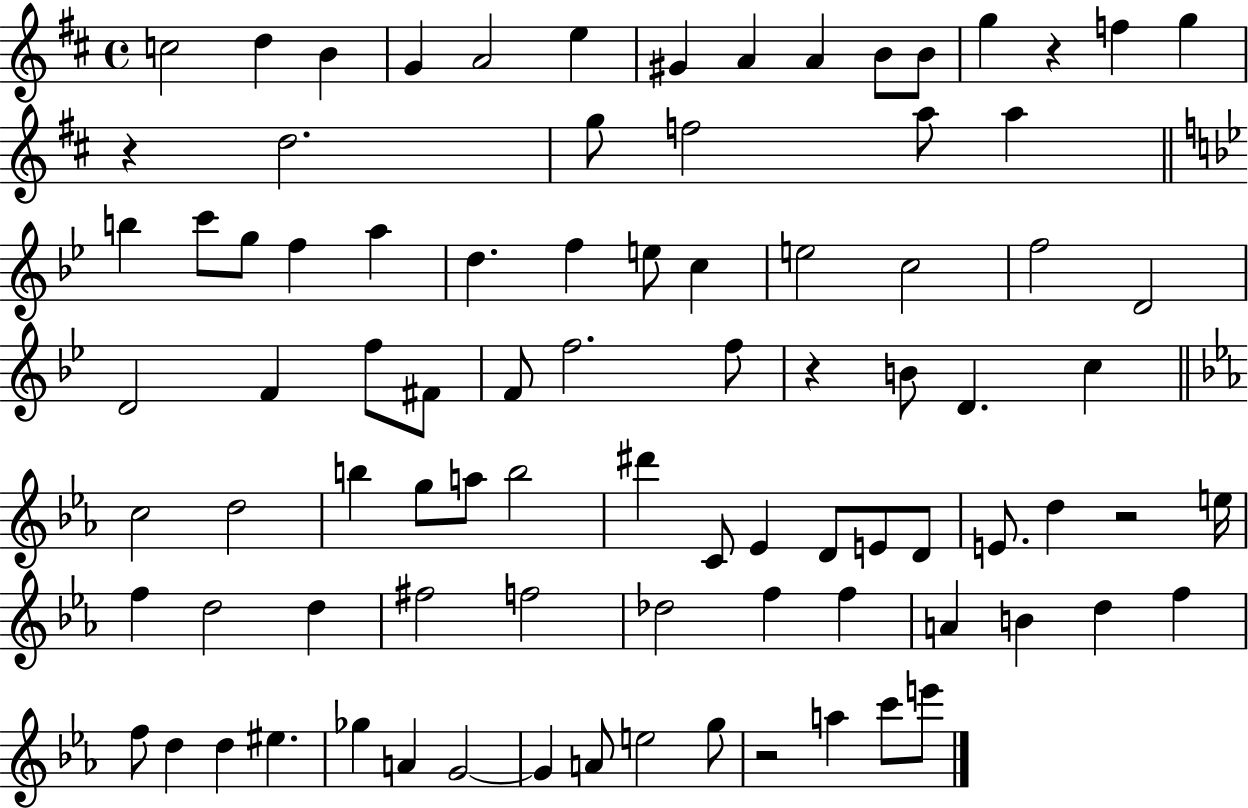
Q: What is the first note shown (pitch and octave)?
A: C5